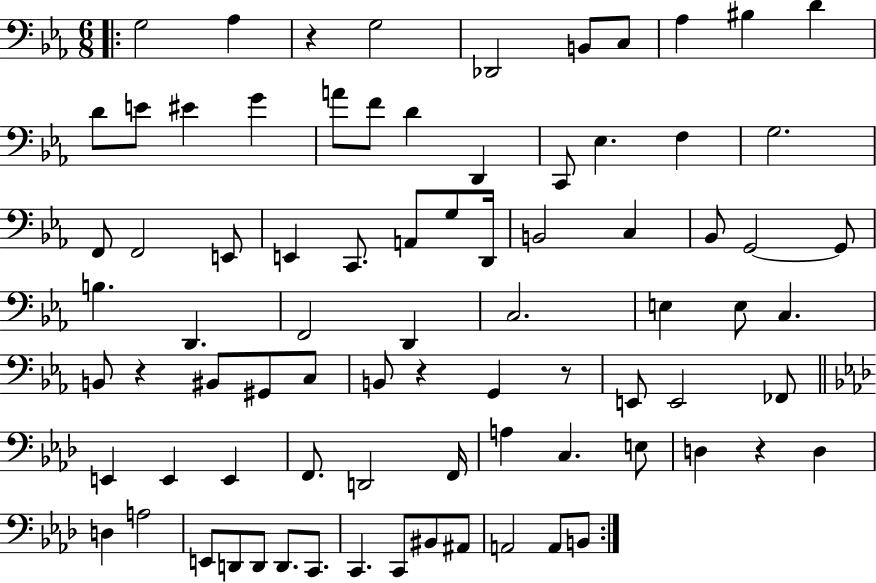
X:1
T:
M:6/8
L:1/8
K:Eb clef=bass
|: G,4 A,2 | z2 G,4 | _D,,4 =B,, C, | A,2 ^B,2 D2 |
D =E ^E2 G2 | =A F D2 D,,2 | C,, E,3 F,2 | G,6 |
F,, F,,4 =E,, | =E,,2 C,,3/2 =A,, G, D,,/2 | =B,,4 C,2 | B,, G,,4- G,, |
=B,3 D,,3 | F,,4 D,,2 | C,6 | =E,2 =E, C,3 |
=B,, z2 ^B,, ^G,, C, | =B,, z2 G,,2 z | =E,, =E,,4 _F,, ||
K:Fm clef=bass
=E,,2 =E,,2 =E,,2 | F,,3/2 =D,,4 F,,/2 | =A,2 C,3 =E, | =D,2 z2 =D,2 |
=D,2 =A,4 | =E,, =D,, =D,, =D,,3/2 C,,3/2 | C,,3 C,, ^B,, ^A,, | =A,,4 =A,, =B,, :|